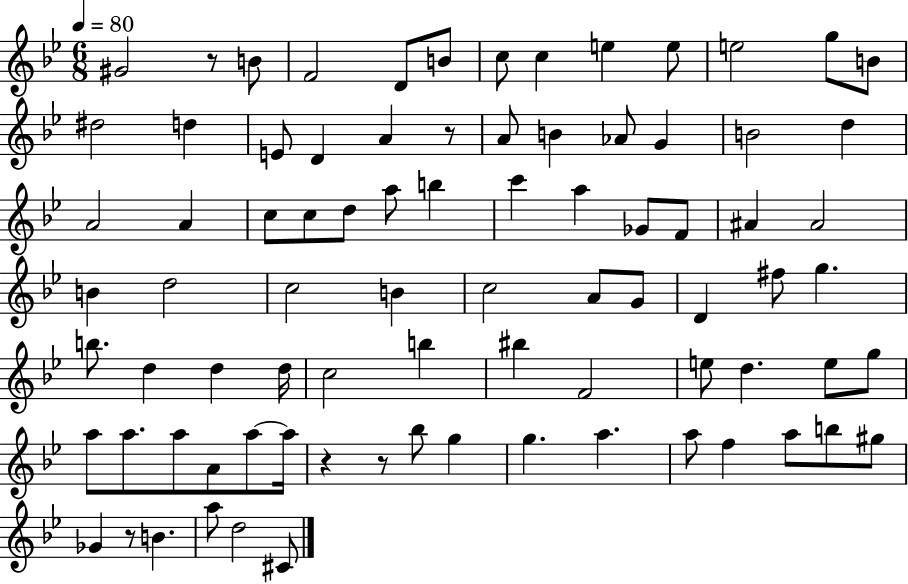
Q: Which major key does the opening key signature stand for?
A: Bb major